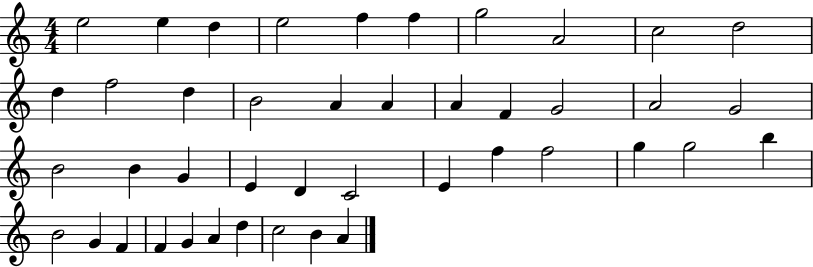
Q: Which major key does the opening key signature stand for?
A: C major